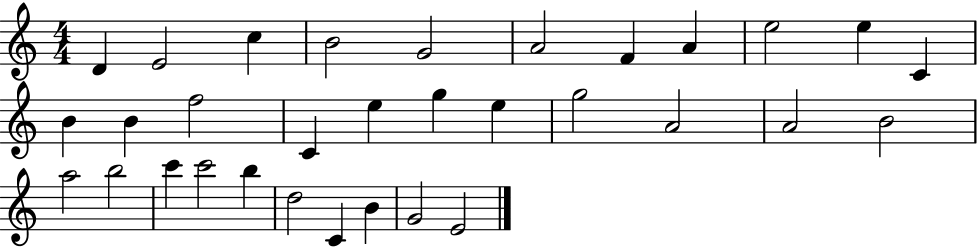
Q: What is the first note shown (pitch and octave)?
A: D4